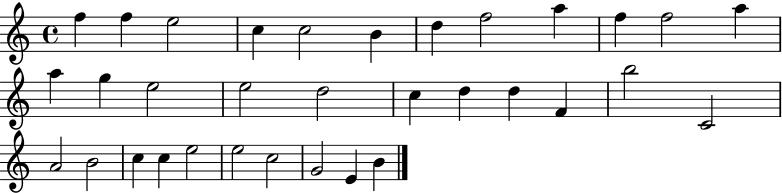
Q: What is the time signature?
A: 4/4